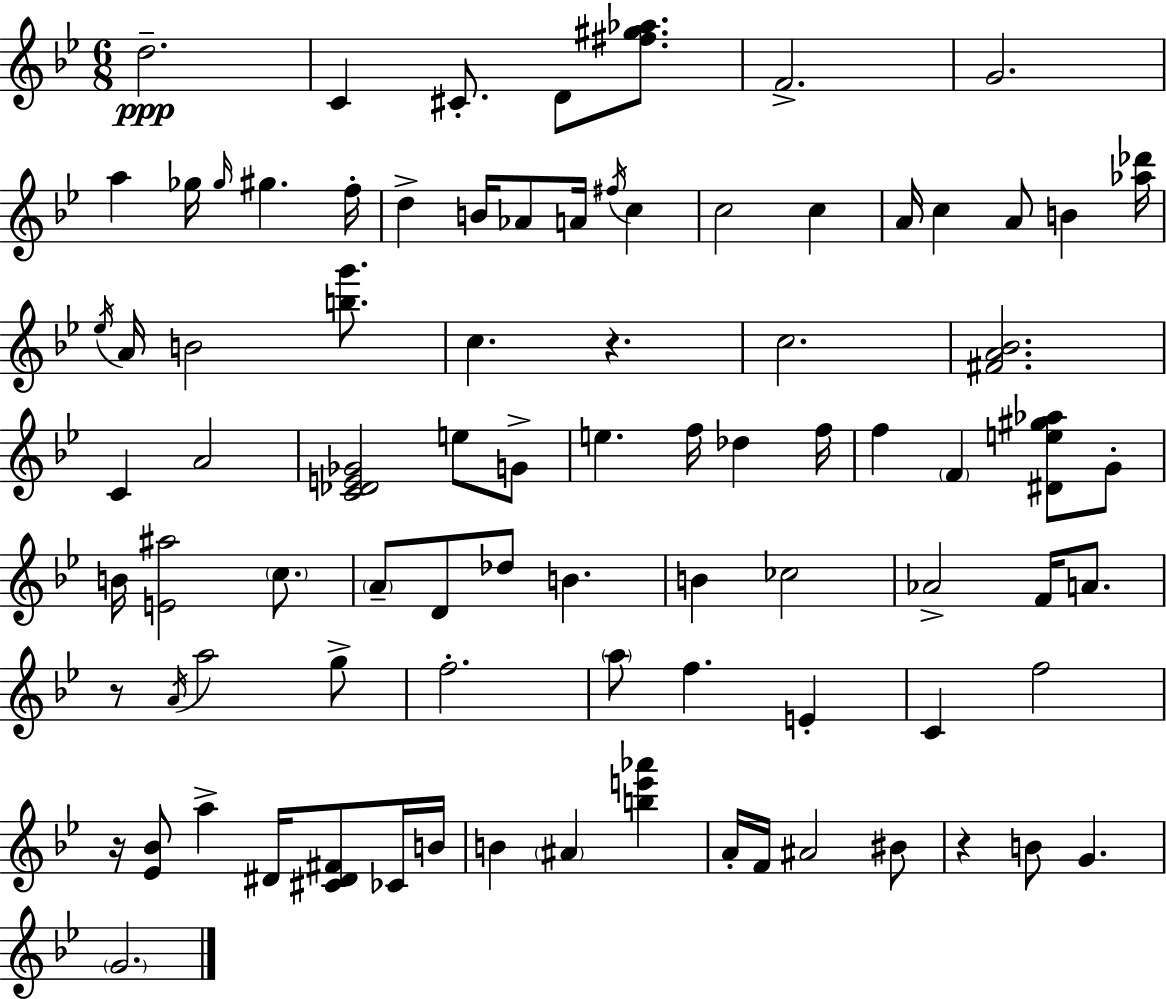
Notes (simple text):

D5/h. C4/q C#4/e. D4/e [F#5,G#5,Ab5]/e. F4/h. G4/h. A5/q Gb5/s {Gb5/s} G#5/q. F5/s D5/q B4/s Ab4/e A4/s {F#5/s} C5/q C5/h C5/q A4/s C5/q A4/e B4/q [Ab5,Db6]/s {Eb5/s} A4/s B4/h [B5,G6]/e. C5/q. R/q. C5/h. [F#4,A4,Bb4]/h. C4/q A4/h [C4,Db4,E4,Gb4]/h E5/e G4/e E5/q. F5/s Db5/q F5/s F5/q F4/q [D#4,E5,G#5,Ab5]/e G4/e B4/s [E4,A#5]/h C5/e. A4/e D4/e Db5/e B4/q. B4/q Cb5/h Ab4/h F4/s A4/e. R/e {A4/s} A5/h G5/e F5/h. A5/e F5/q. E4/q C4/q F5/h R/s [Eb4,Bb4]/e A5/q D#4/s [C#4,D#4,F#4]/e Cb4/s B4/s B4/q A#4/q [B5,E6,Ab6]/q A4/s F4/s A#4/h B#4/e R/q B4/e G4/q. G4/h.